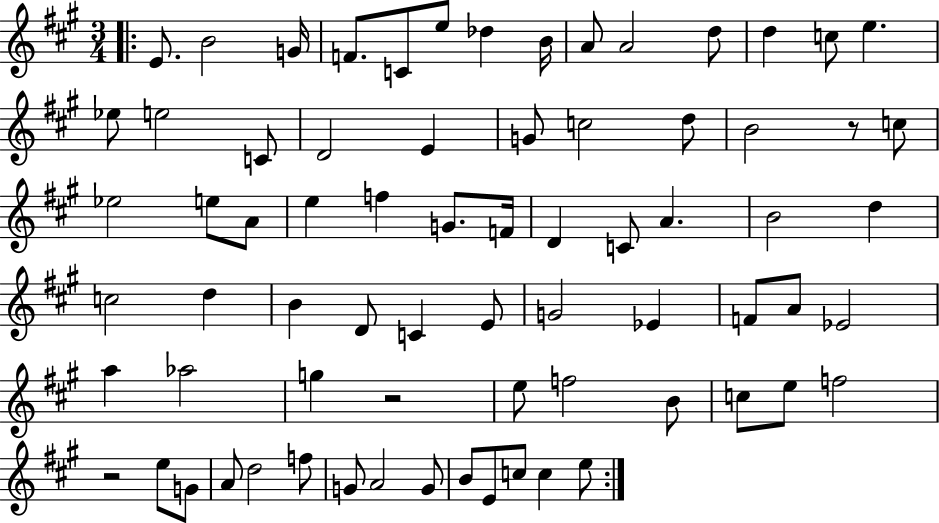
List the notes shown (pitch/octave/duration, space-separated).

E4/e. B4/h G4/s F4/e. C4/e E5/e Db5/q B4/s A4/e A4/h D5/e D5/q C5/e E5/q. Eb5/e E5/h C4/e D4/h E4/q G4/e C5/h D5/e B4/h R/e C5/e Eb5/h E5/e A4/e E5/q F5/q G4/e. F4/s D4/q C4/e A4/q. B4/h D5/q C5/h D5/q B4/q D4/e C4/q E4/e G4/h Eb4/q F4/e A4/e Eb4/h A5/q Ab5/h G5/q R/h E5/e F5/h B4/e C5/e E5/e F5/h R/h E5/e G4/e A4/e D5/h F5/e G4/e A4/h G4/e B4/e E4/e C5/e C5/q E5/e